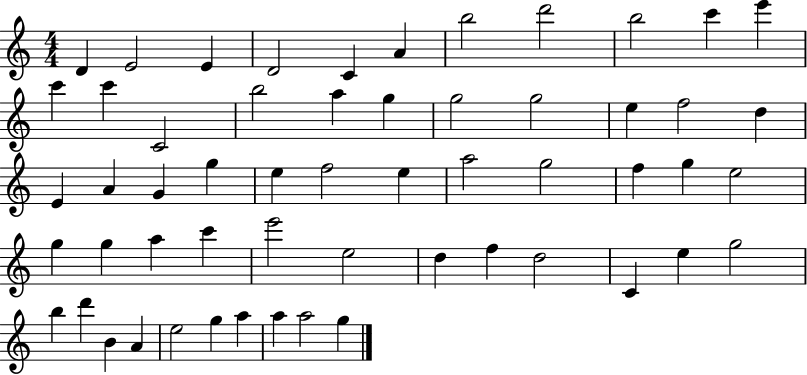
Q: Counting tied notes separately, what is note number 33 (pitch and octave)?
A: G5